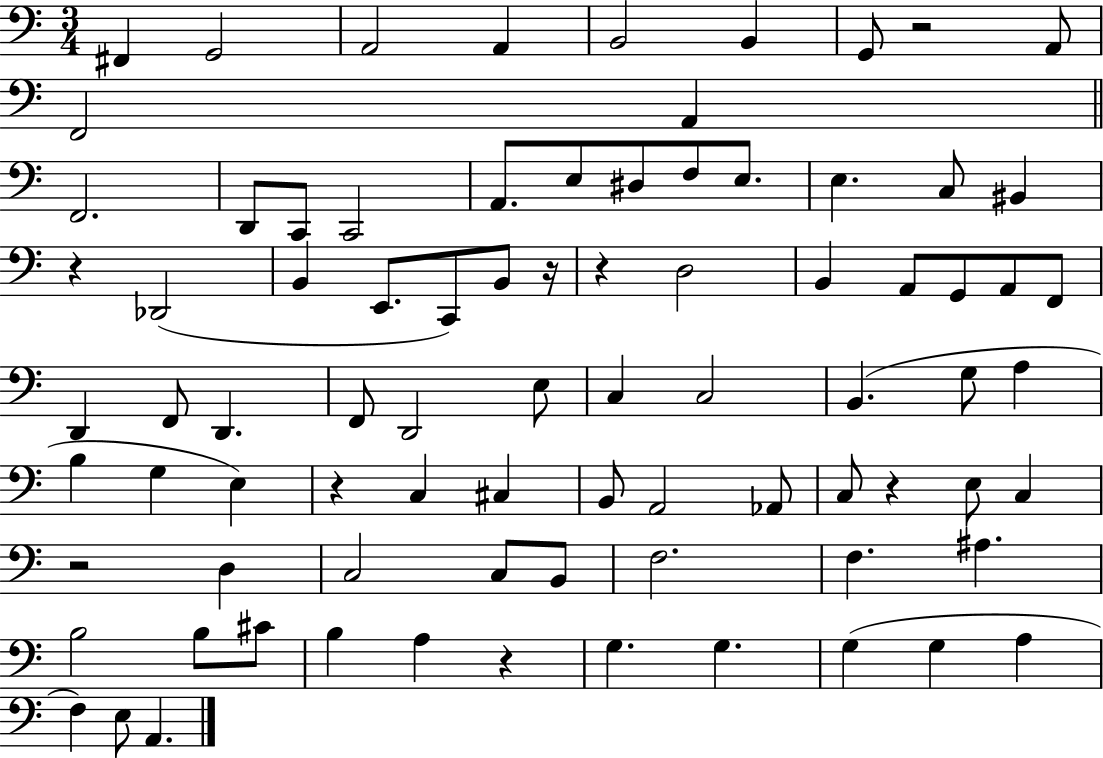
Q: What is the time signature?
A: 3/4